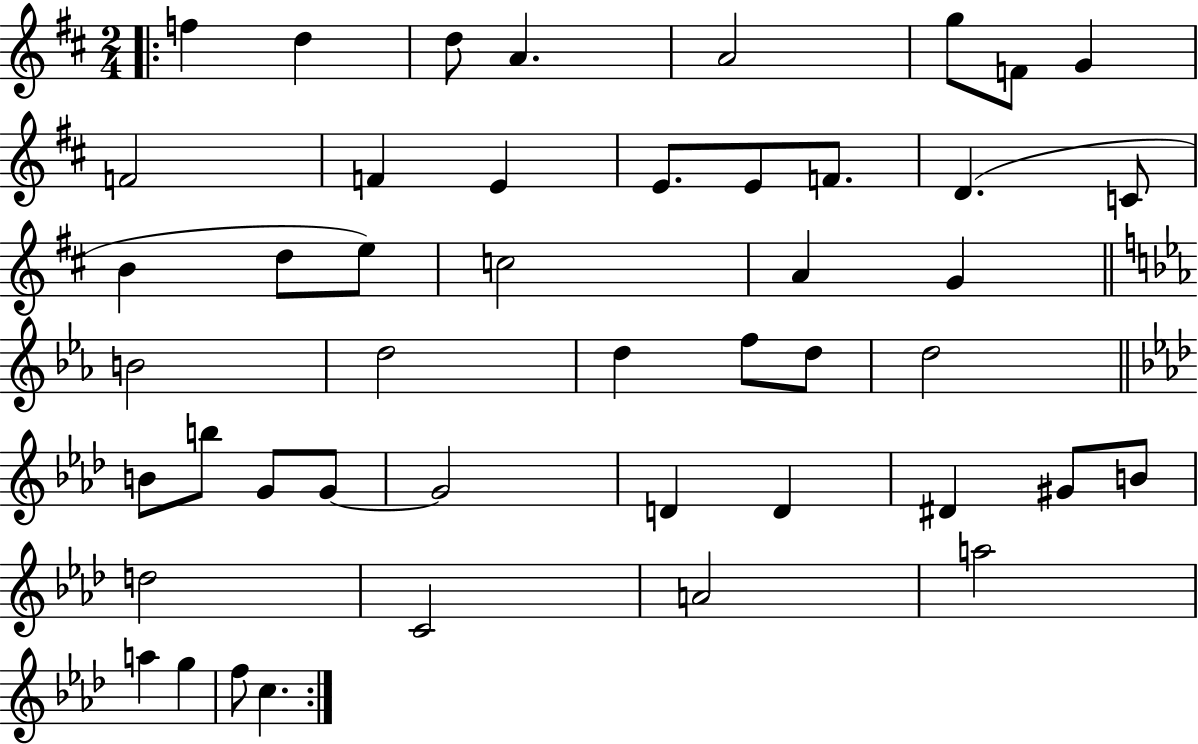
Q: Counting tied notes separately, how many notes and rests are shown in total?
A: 46